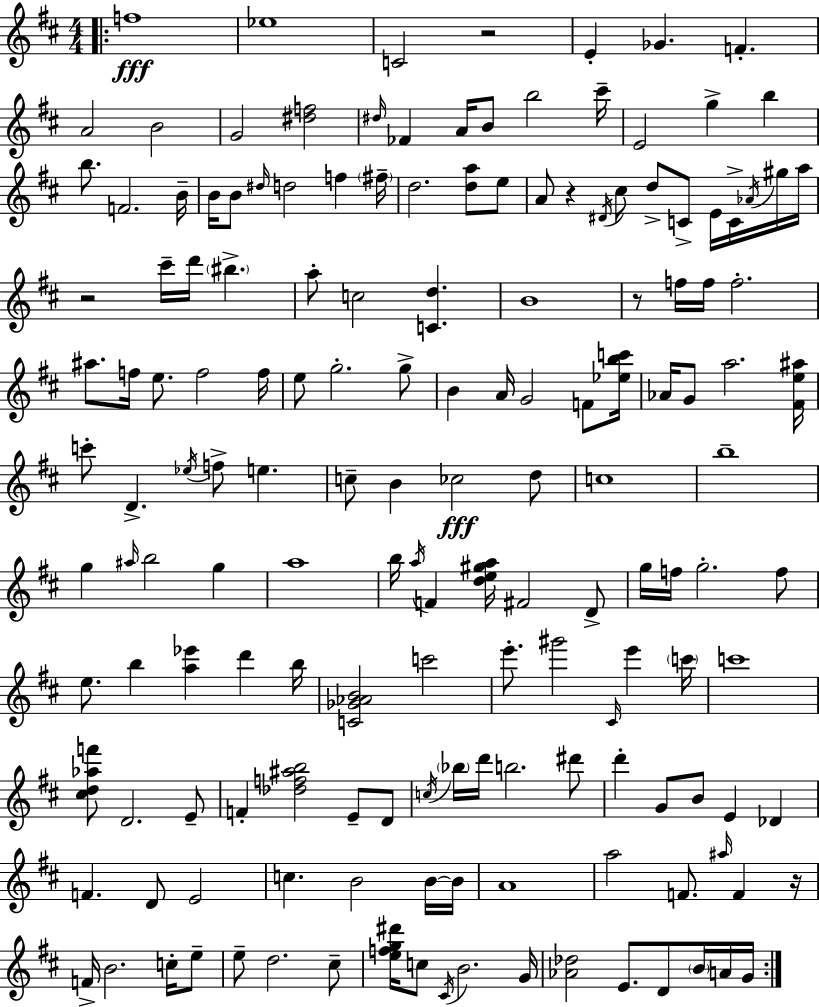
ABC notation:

X:1
T:
M:4/4
L:1/8
K:D
|: !fff!=f8 | _e8 | =C4 z4 | .E2 _G3 .=F3 |
A4 B4 | G4 [^d=f]4 | {^d/2} _F2 A/2 B b4 !tenuto!c'/2 | E4 !accent!g2 b2 |
b3/2 =F6 !tenuto!B/2 | B/2 B {^d/2} =d4 =f2 !tenuto!^f/2 | d6 [da] e | A z2 {/^D/2} c !accent!=d !accent!=C E/2 !accent!=C/2 {/_A/2} ^g/2 =a/2 |
z4 !tenuto!c'/2 d'/2 !accent!^b3 | .a =c4 [=Cd]3 | B8 | z =f/2 =f/2 .=f6 |
^a3/2 =f/2 e3/2 =f4 =f/2 | e .g6 !accent!g | B2 A/2 G4 =F [_eb=c']/2 | _A/2 G =a6 [Fe^a]/2 |
.=c' !accent!D3 {/_e/2} !accent!=f =e3 | !tenuto!=c B2 !fff!_c4 d | =c8 | !tenuto!b8 |
g2 {^a/2} b4 g2 | a8 | b/2 {/a/2} =F2 [de^ga]/2 ^F4 !accent!D | g/2 =f/2 .g6 =f |
e3/2 b2 [a_e']2 d'2 b/2 | [=C_G_AB]4 =c'4 | .e'3/2 ^g'4 {C/2} e'2 =c'/2 | =c'8 |
[cd_a=f'] D6 !tenuto!E | .=F2 [_d=f^ab]4 !tenuto!E =D | {/=c/2} _b/2 d'/2 =b6 ^d' | .d'2 G B E2 _D2 |
=F3 D E4 | =c3 B4 B/2- B/2 | A8 | a4 =F3/2 {^a/2} =F2 z/2 |
!accent!=F/2 B6 .=c/2 !tenuto!e | !tenuto!e d6 !tenuto!c | [e=fg^d']/2 =c {/^C/2} B6 G/2 | [_A_d]4 E3/2 =D B/2 =A/2 G/2 :|